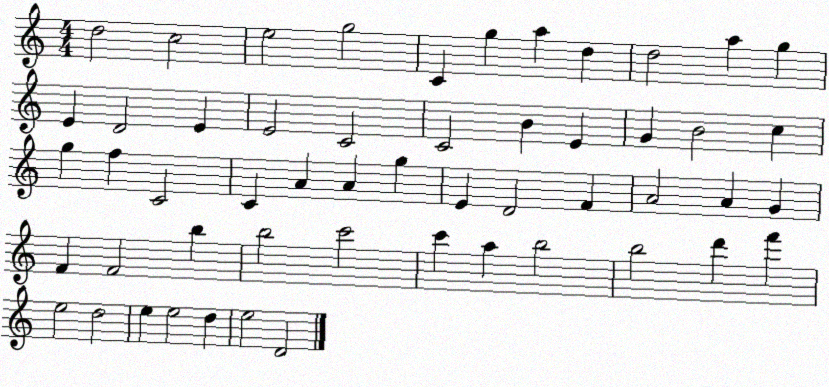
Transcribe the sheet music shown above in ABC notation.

X:1
T:
M:4/4
L:1/8
K:C
d4 c4 | e4 g4 | C2 g2 a2 d2 | d4 a2 g2 |
E2 D4 E2 | E4 C4 | C4 B2 E2 | G2 B4 c2 |
g2 f2 C4 | C2 A2 A2 g2 | E2 D4 F2 | A4 A2 G2 |
F2 F4 b2 | b4 c'4 | c'2 a2 b4 | b4 d'2 f'2 |
e4 d4 | e2 e4 d2 | e4 D4 |]